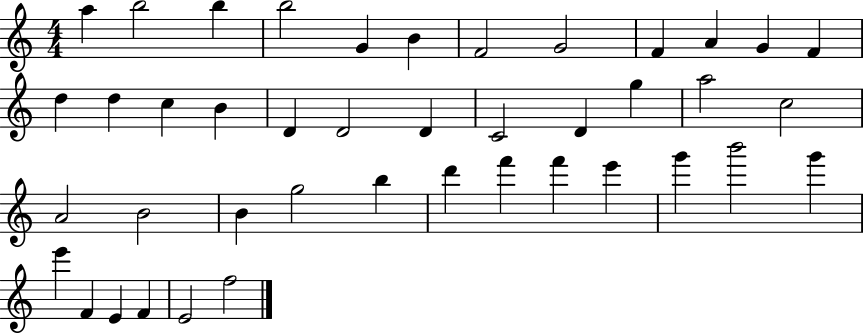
{
  \clef treble
  \numericTimeSignature
  \time 4/4
  \key c \major
  a''4 b''2 b''4 | b''2 g'4 b'4 | f'2 g'2 | f'4 a'4 g'4 f'4 | \break d''4 d''4 c''4 b'4 | d'4 d'2 d'4 | c'2 d'4 g''4 | a''2 c''2 | \break a'2 b'2 | b'4 g''2 b''4 | d'''4 f'''4 f'''4 e'''4 | g'''4 b'''2 g'''4 | \break e'''4 f'4 e'4 f'4 | e'2 f''2 | \bar "|."
}